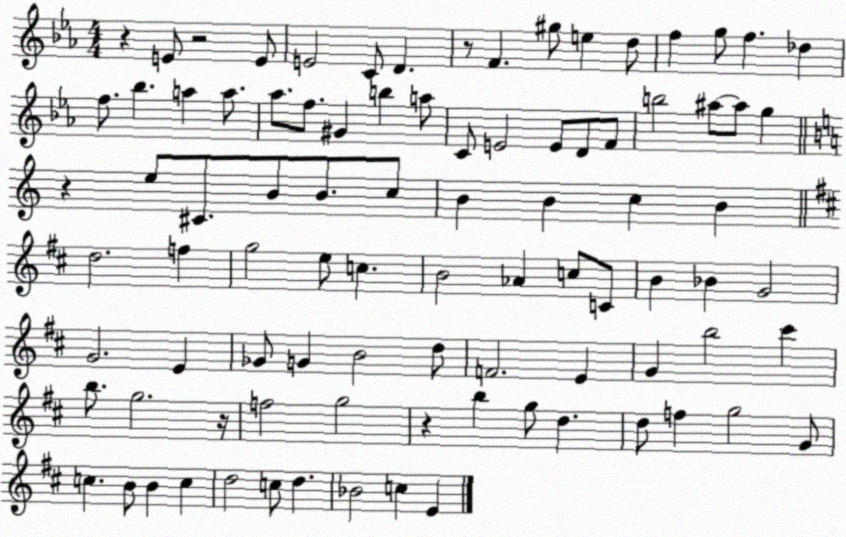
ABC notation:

X:1
T:
M:4/4
L:1/8
K:Eb
z2 =E z4 =E | =E4 C D3 | z F3 ^g =e2 d | f2 g f3 _d2 |
f3/2 b3 =a2 =a3/2 | a3/2 f3/2 ^G2 =b2 =a | C =E4 =E D F | =b4 ^a- ^a g2 ||
K:Am
z2 e ^C3/2 B B3/2 =c | B2 B2 c2 B2 ||
K:D
d6 =f2 | g4 e =c3 | B4 _A2 =c =C | B2 _B2 G4 |
G6 E2 | _G =G2 B4 d | =F6 E2 | G2 b4 c'2 |
b3/2 g6 z/2 | =f4 g4 | z2 b2 g d3 | d =f2 g4 G |
=c3 B B2 =c2 | d4 =c d3 | _B4 =c2 E2 |]